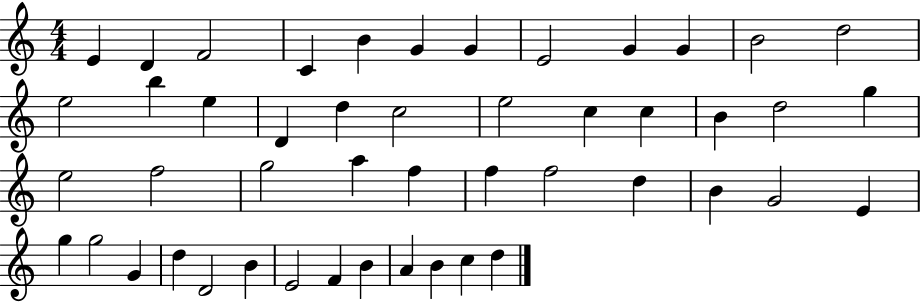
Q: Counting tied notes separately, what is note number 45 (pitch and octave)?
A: A4